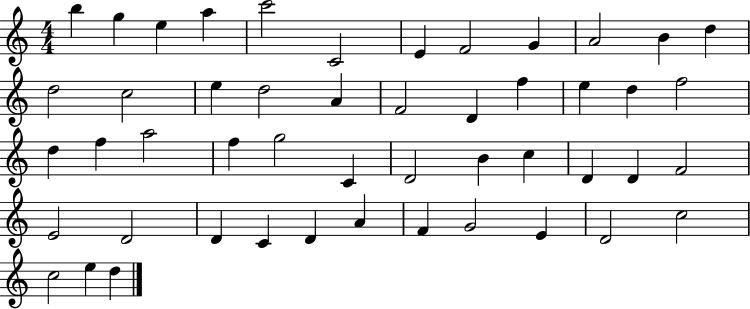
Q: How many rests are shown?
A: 0